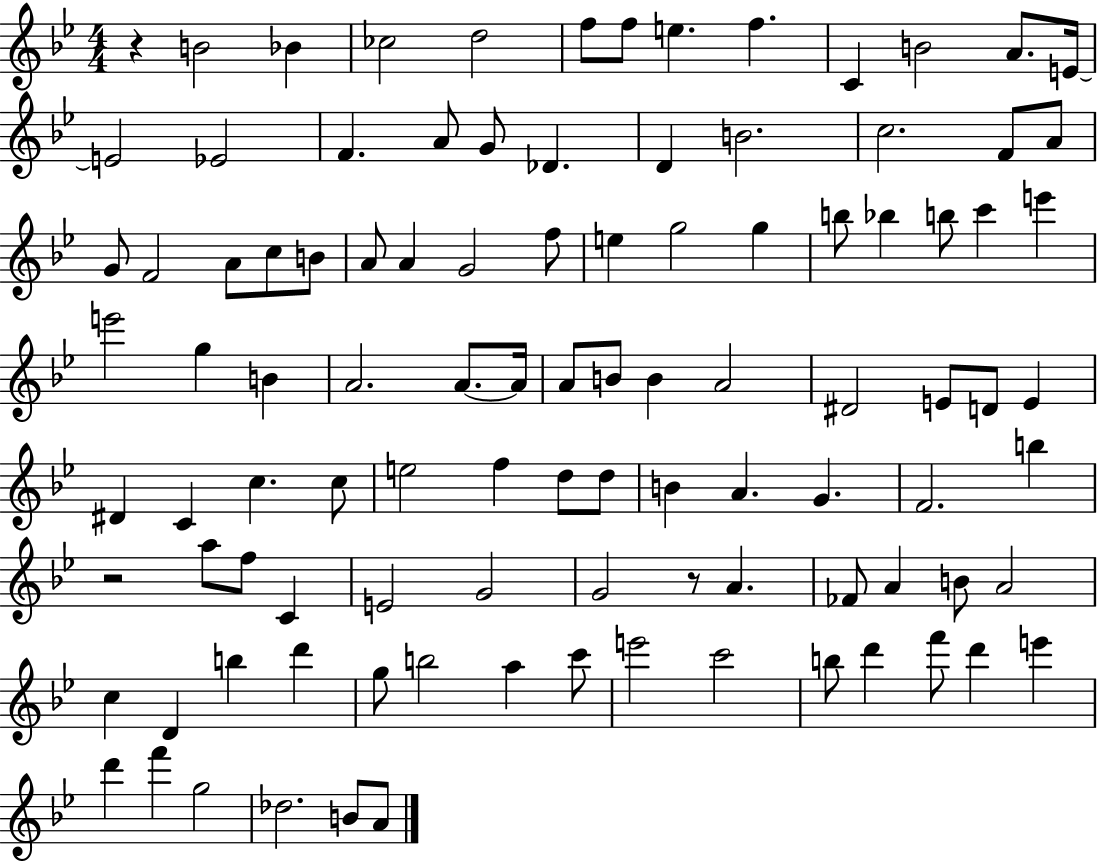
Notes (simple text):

R/q B4/h Bb4/q Cb5/h D5/h F5/e F5/e E5/q. F5/q. C4/q B4/h A4/e. E4/s E4/h Eb4/h F4/q. A4/e G4/e Db4/q. D4/q B4/h. C5/h. F4/e A4/e G4/e F4/h A4/e C5/e B4/e A4/e A4/q G4/h F5/e E5/q G5/h G5/q B5/e Bb5/q B5/e C6/q E6/q E6/h G5/q B4/q A4/h. A4/e. A4/s A4/e B4/e B4/q A4/h D#4/h E4/e D4/e E4/q D#4/q C4/q C5/q. C5/e E5/h F5/q D5/e D5/e B4/q A4/q. G4/q. F4/h. B5/q R/h A5/e F5/e C4/q E4/h G4/h G4/h R/e A4/q. Fb4/e A4/q B4/e A4/h C5/q D4/q B5/q D6/q G5/e B5/h A5/q C6/e E6/h C6/h B5/e D6/q F6/e D6/q E6/q D6/q F6/q G5/h Db5/h. B4/e A4/e